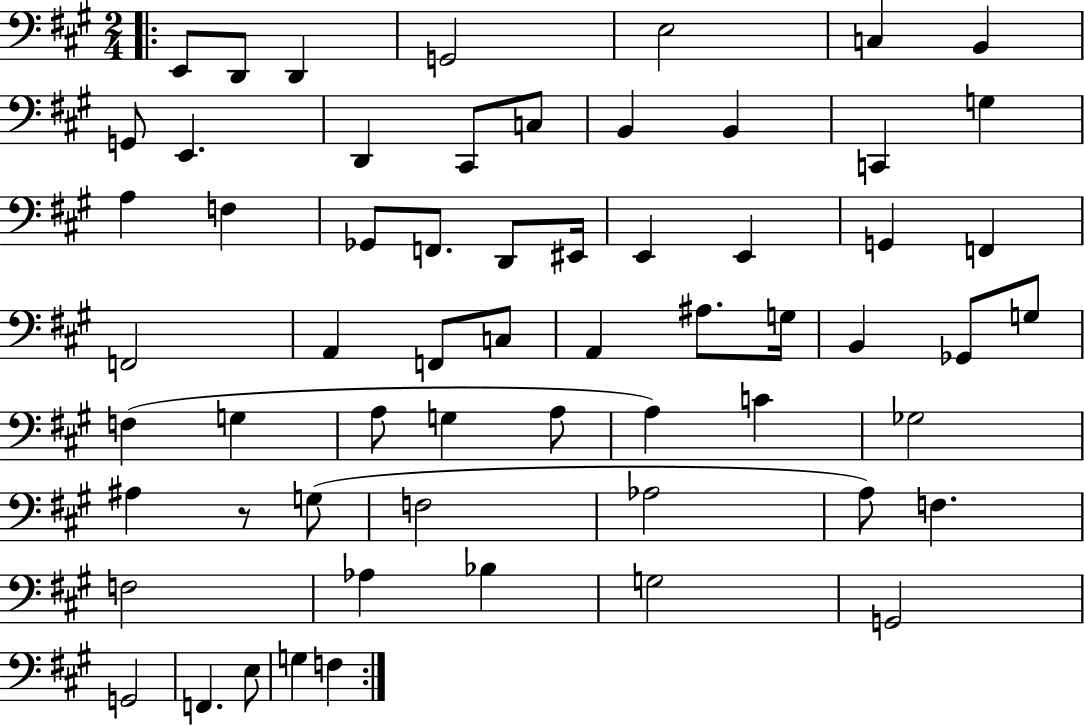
E2/e D2/e D2/q G2/h E3/h C3/q B2/q G2/e E2/q. D2/q C#2/e C3/e B2/q B2/q C2/q G3/q A3/q F3/q Gb2/e F2/e. D2/e E#2/s E2/q E2/q G2/q F2/q F2/h A2/q F2/e C3/e A2/q A#3/e. G3/s B2/q Gb2/e G3/e F3/q G3/q A3/e G3/q A3/e A3/q C4/q Gb3/h A#3/q R/e G3/e F3/h Ab3/h A3/e F3/q. F3/h Ab3/q Bb3/q G3/h G2/h G2/h F2/q. E3/e G3/q F3/q